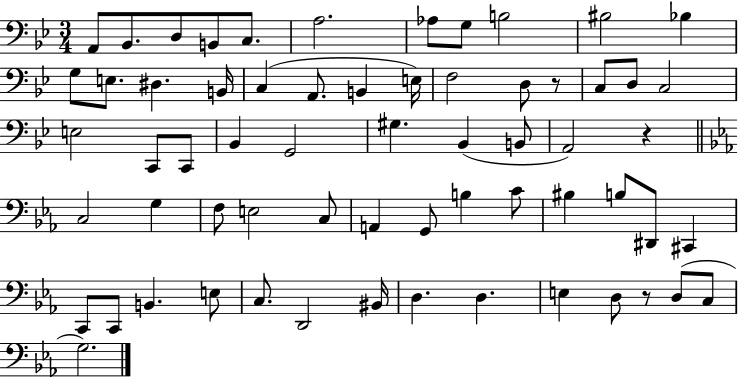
A2/e Bb2/e. D3/e B2/e C3/e. A3/h. Ab3/e G3/e B3/h B#3/h Bb3/q G3/e E3/e. D#3/q. B2/s C3/q A2/e. B2/q E3/s F3/h D3/e R/e C3/e D3/e C3/h E3/h C2/e C2/e Bb2/q G2/h G#3/q. Bb2/q B2/e A2/h R/q C3/h G3/q F3/e E3/h C3/e A2/q G2/e B3/q C4/e B#3/q B3/e D#2/e C#2/q C2/e C2/e B2/q. E3/e C3/e. D2/h B#2/s D3/q. D3/q. E3/q D3/e R/e D3/e C3/e G3/h.